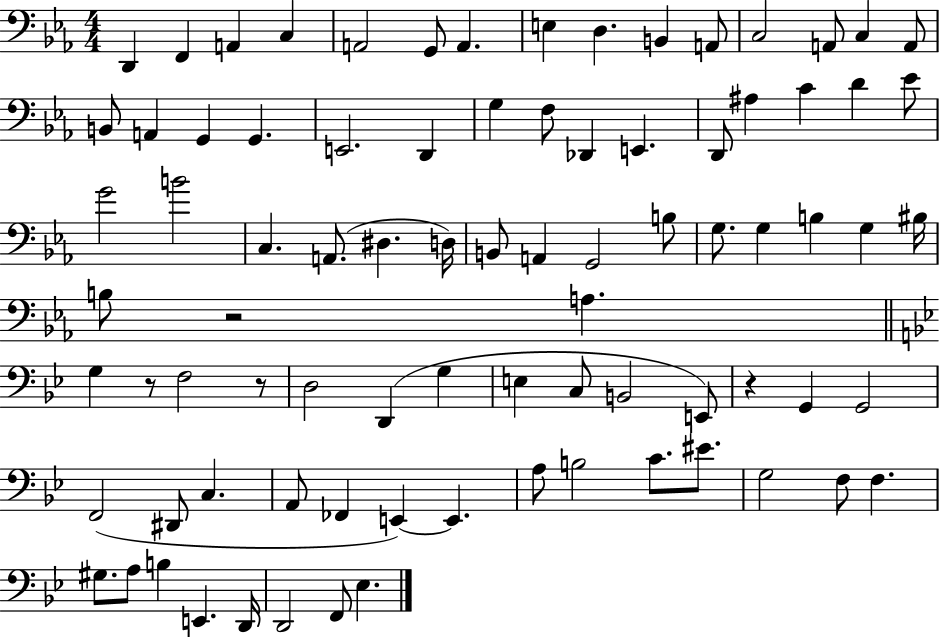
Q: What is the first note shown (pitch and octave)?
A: D2